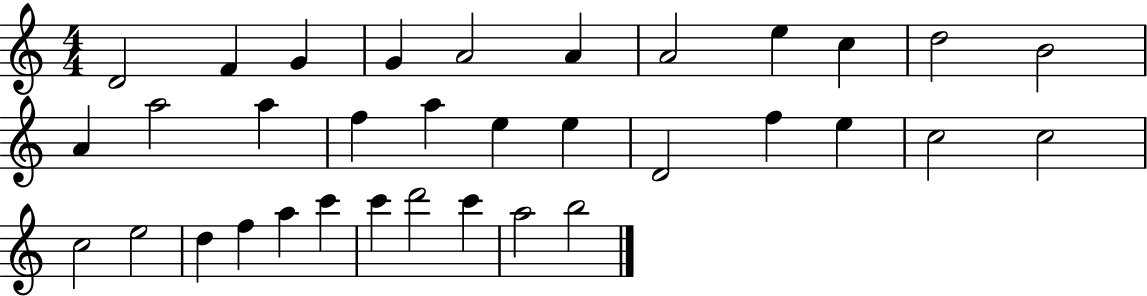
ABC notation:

X:1
T:
M:4/4
L:1/8
K:C
D4 F2 G2 | G2 A4 A2 | A4 e2 c2 | d4 B4 |
A2 a4 a2 | f2 a2 e2 e2 | D4 f2 e2 | c4 c4 |
c4 e4 | d2 f2 a2 c'2 | c'2 d'4 c'2 | a4 b4 |]